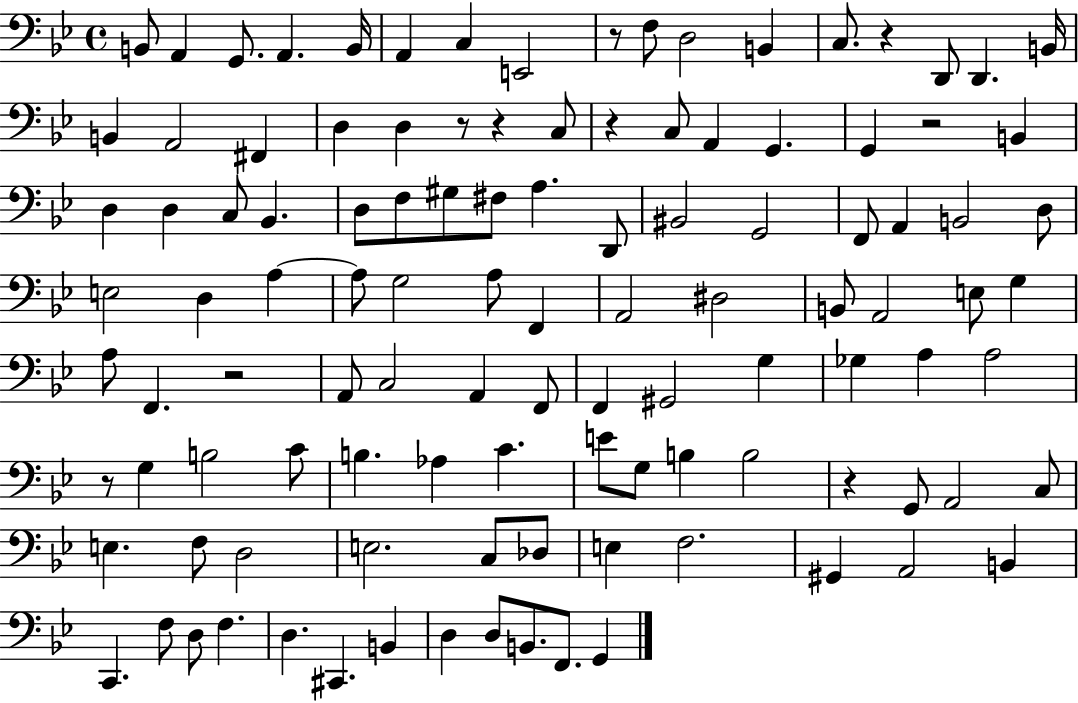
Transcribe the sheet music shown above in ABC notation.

X:1
T:
M:C
L:1/8
K:Bb clef=bass
=B,, A,,2 G,,3/2 A,,3 =B,,/2 | A,,2 C,2 =E,,4 | z F, D,4 =B,,2 | C,3/2 z2 D,, D,,3 =B,,/2 |
=B,,2 A,,4 ^F,,2 | D,2 D,2 z z2 C, | z2 C, A,,2 G,,3 | G,,2 z4 =B,,2 |
D,2 D,2 C, B,,3 | D, F, ^G, ^F, A,3 D,, | ^B,,4 G,,4 | F,, A,,2 =B,,4 D, |
=E,4 D,2 A,2- | A, G,4 A, F,,2 | A,,4 ^D,4 | =B,, A,,4 =E, G,2 |
A, F,,3 z4 | A,, C,4 A,,2 F,, | F,,2 ^G,,4 =G,2 | _G,2 A,2 A,4 |
z G,2 =B,4 C | =B,3 _A,2 C3 | =E G, =B,2 =B,4 | z2 G,, A,,4 C, |
=E,3 F, D,4 | =E,6 C, _D, | =E,2 F,6 | ^G,,2 A,,4 =B,,2 |
C,,3 F, D, F,3 | D,3 ^C,,3 =B,,2 | D,2 D, =B,,3/2 F,,3/2 G,,2 |]